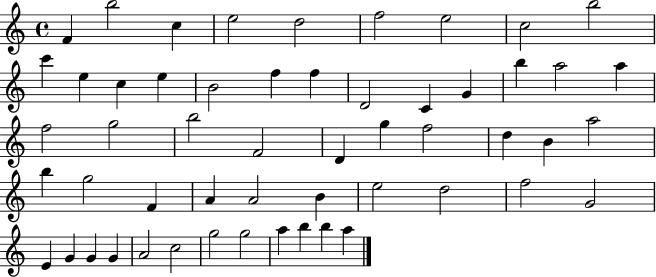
{
  \clef treble
  \time 4/4
  \defaultTimeSignature
  \key c \major
  f'4 b''2 c''4 | e''2 d''2 | f''2 e''2 | c''2 b''2 | \break c'''4 e''4 c''4 e''4 | b'2 f''4 f''4 | d'2 c'4 g'4 | b''4 a''2 a''4 | \break f''2 g''2 | b''2 f'2 | d'4 g''4 f''2 | d''4 b'4 a''2 | \break b''4 g''2 f'4 | a'4 a'2 b'4 | e''2 d''2 | f''2 g'2 | \break e'4 g'4 g'4 g'4 | a'2 c''2 | g''2 g''2 | a''4 b''4 b''4 a''4 | \break \bar "|."
}